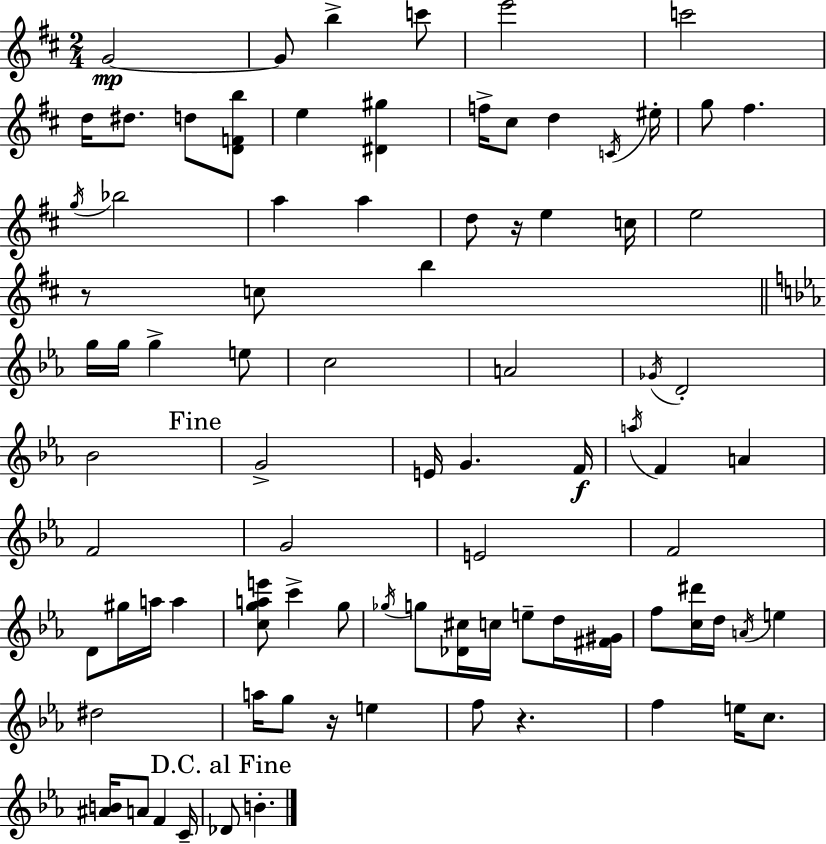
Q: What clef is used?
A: treble